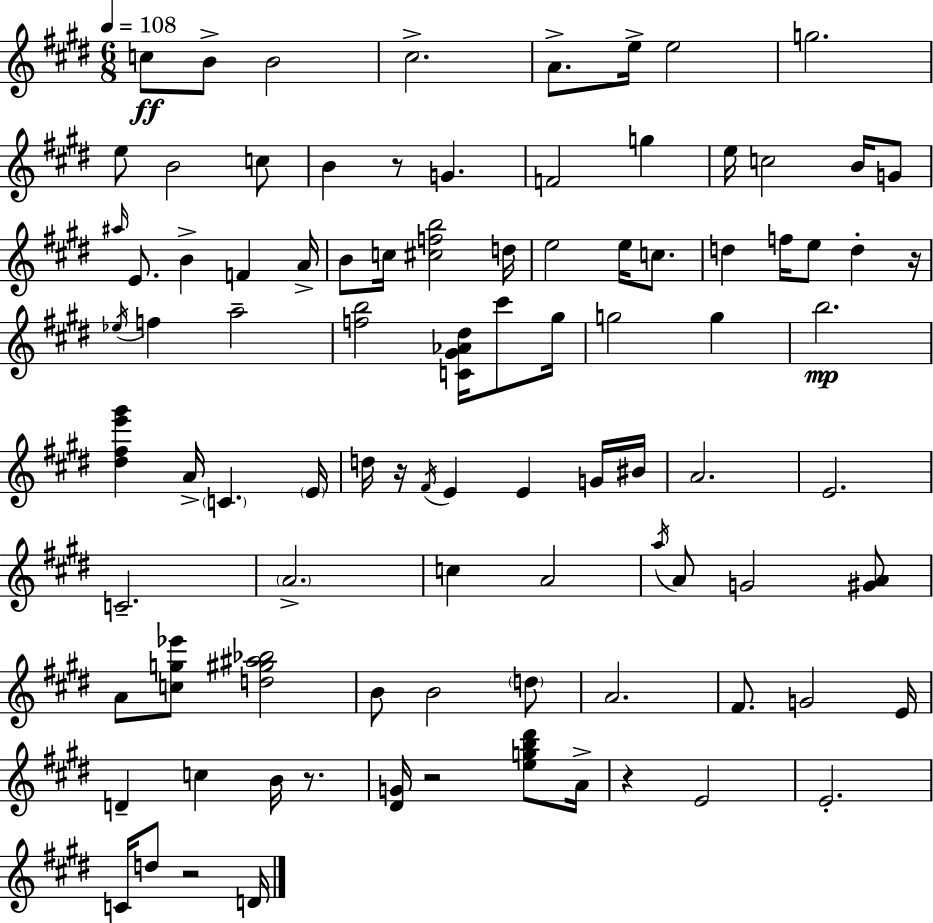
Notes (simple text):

C5/e B4/e B4/h C#5/h. A4/e. E5/s E5/h G5/h. E5/e B4/h C5/e B4/q R/e G4/q. F4/h G5/q E5/s C5/h B4/s G4/e {A#5/s} E4/e. B4/q F4/q A4/s B4/e C5/s [C#5,F5,B5]/h D5/s E5/h E5/s C5/e. D5/q F5/s E5/e D5/q R/s {Eb5/s} F5/q A5/h [F5,B5]/h [C4,G#4,Ab4,D#5]/s C#6/e G#5/s G5/h G5/q B5/h. [D#5,F#5,E6,G#6]/q A4/s C4/q. E4/s D5/s R/s {F#4/s} E4/q E4/q G4/s B#4/s A4/h. E4/h. C4/h. A4/h. C5/q A4/h {A5/s} A4/e G4/h [G#4,A4]/e A4/e [C5,G5,Eb6]/e [D5,G#5,A#5,Bb5]/h B4/e B4/h D5/e A4/h. F#4/e. G4/h E4/s D4/q C5/q B4/s R/e. [D#4,G4]/s R/h [E5,G5,B5,D#6]/e A4/s R/q E4/h E4/h. C4/s D5/e R/h D4/s